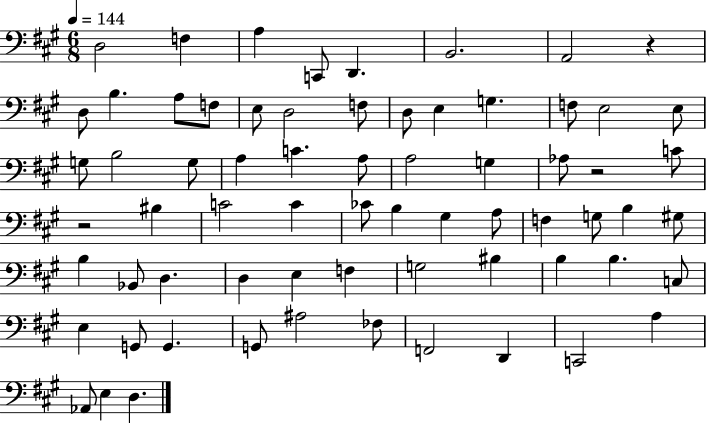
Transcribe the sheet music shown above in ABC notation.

X:1
T:
M:6/8
L:1/8
Q:1/4=144
K:A clef=bass
D,4 =F,2 | A,2 =C,, D,,3 | B,,6 | A,,4 z2 |
D, B,3 A, =F, | E, D,4 =F, | D, E,2 =G,3 | =F, E,4 E, |
=G, B,4 =G, | A,2 =C3 A, | A,4 =G,2 | _A, z4 =C |
z4 ^B,2 | =C4 =C2 | _C B,2 G,2 A, | =F,2 =G, B,2 ^G, |
B,2 _B,, D,3 | D,2 E,2 =F,2 | =G,4 ^B,2 | B,2 B,3 =C, |
E,2 =G,, =G,,3 | =G,, ^A,4 _F, | =F,,4 D,,2 | =C,,4 A,2 |
_A,, E,2 D,3 |]